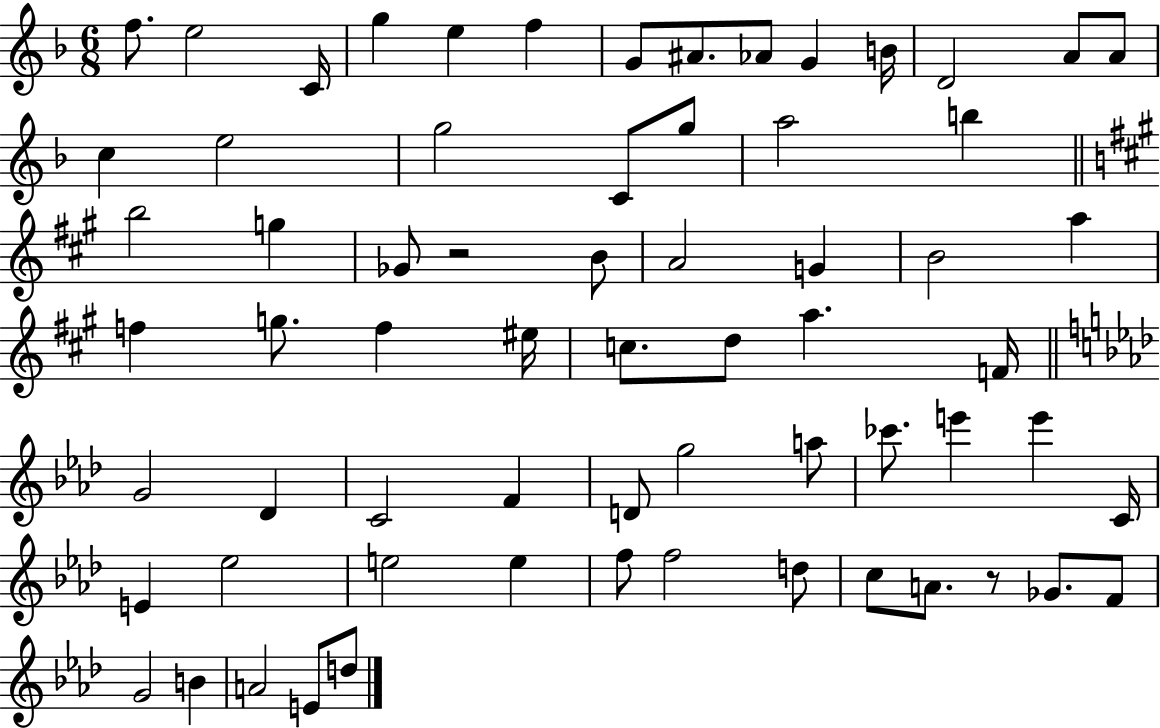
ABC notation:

X:1
T:
M:6/8
L:1/8
K:F
f3/2 e4 C/2 | g2 e2 f2 | G ^A3/2 _A G2 =B/2 | D4 A A |
c2 e4 | g4 C g | a4 =b2 ||
K:A
b4 =g2 | _G z4 B | A4 =G2 | B4 a2 |
=f2 =g3/2 =f2 ^e/2 | =c3/2 d a3 =F/2 ||
K:Fm
G4 D2 | C4 F2 | =D g4 =a | _c'3/2 =e'2 =e'2 =C/2 |
=E2 _e4 | =e4 =e2 | f f4 =d | c =A3/2 z _G3/2 F |
G4 =B2 | =A4 =E =d |]